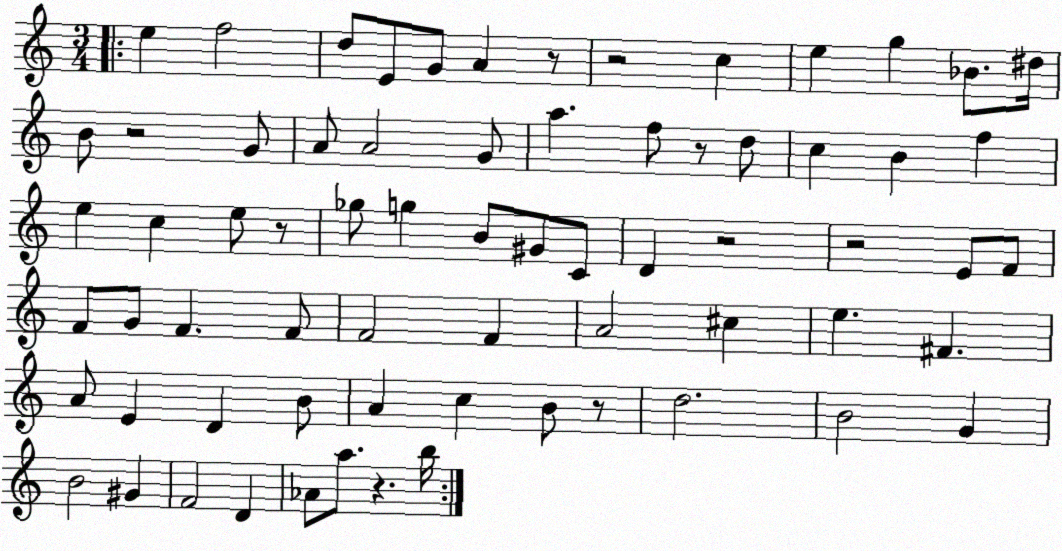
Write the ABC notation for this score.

X:1
T:
M:3/4
L:1/8
K:C
|: e2 f4 | d E G A2 z | z4 c2 | e2 g2 _B3/2 ^d/2 |
B z4 G | A A4 G | a3 f z d | c2 B2 f2 |
e2 c2 e z | _g =g2 B ^G C | D2 z4 | z4 E F |
F G F3 F | F4 F2 | A4 ^c2 | e3 ^F3 |
A E2 D2 B | A2 c2 B z | d6 | B4 G2 |
B4 ^G2 | F4 D2 | _A =a3/2 z3 b/2 :|